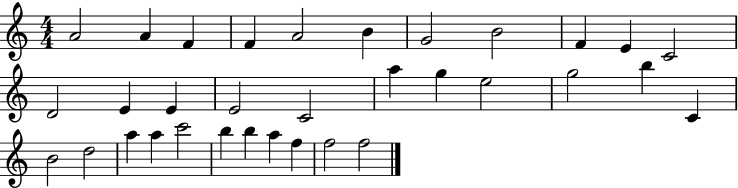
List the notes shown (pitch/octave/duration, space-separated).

A4/h A4/q F4/q F4/q A4/h B4/q G4/h B4/h F4/q E4/q C4/h D4/h E4/q E4/q E4/h C4/h A5/q G5/q E5/h G5/h B5/q C4/q B4/h D5/h A5/q A5/q C6/h B5/q B5/q A5/q F5/q F5/h F5/h